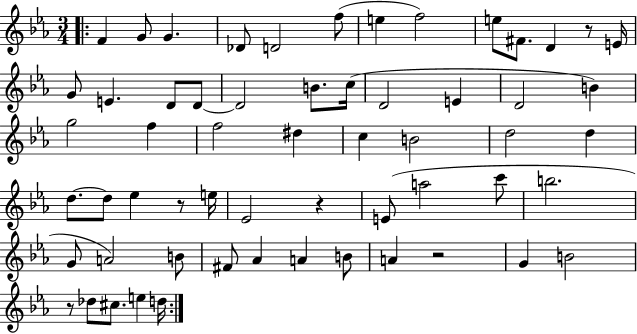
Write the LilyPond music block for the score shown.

{
  \clef treble
  \numericTimeSignature
  \time 3/4
  \key ees \major
  \repeat volta 2 { \bar ".|:" f'4 g'8 g'4. | des'8 d'2 f''8( | e''4 f''2) | e''8 fis'8. d'4 r8 e'16 | \break g'8 e'4. d'8 d'8~ | d'2 b'8. c''16( | d'2 e'4 | d'2 b'4) | \break g''2 f''4 | f''2 dis''4 | c''4 b'2 | d''2 d''4 | \break d''8.~ d''8 ees''4 r8 e''16 | ees'2 r4 | e'8( a''2 c'''8 | b''2. | \break g'8 a'2) b'8 | fis'8 aes'4 a'4 b'8 | a'4 r2 | g'4 b'2 | \break r8 des''8 cis''8. e''4 d''16 | }
}